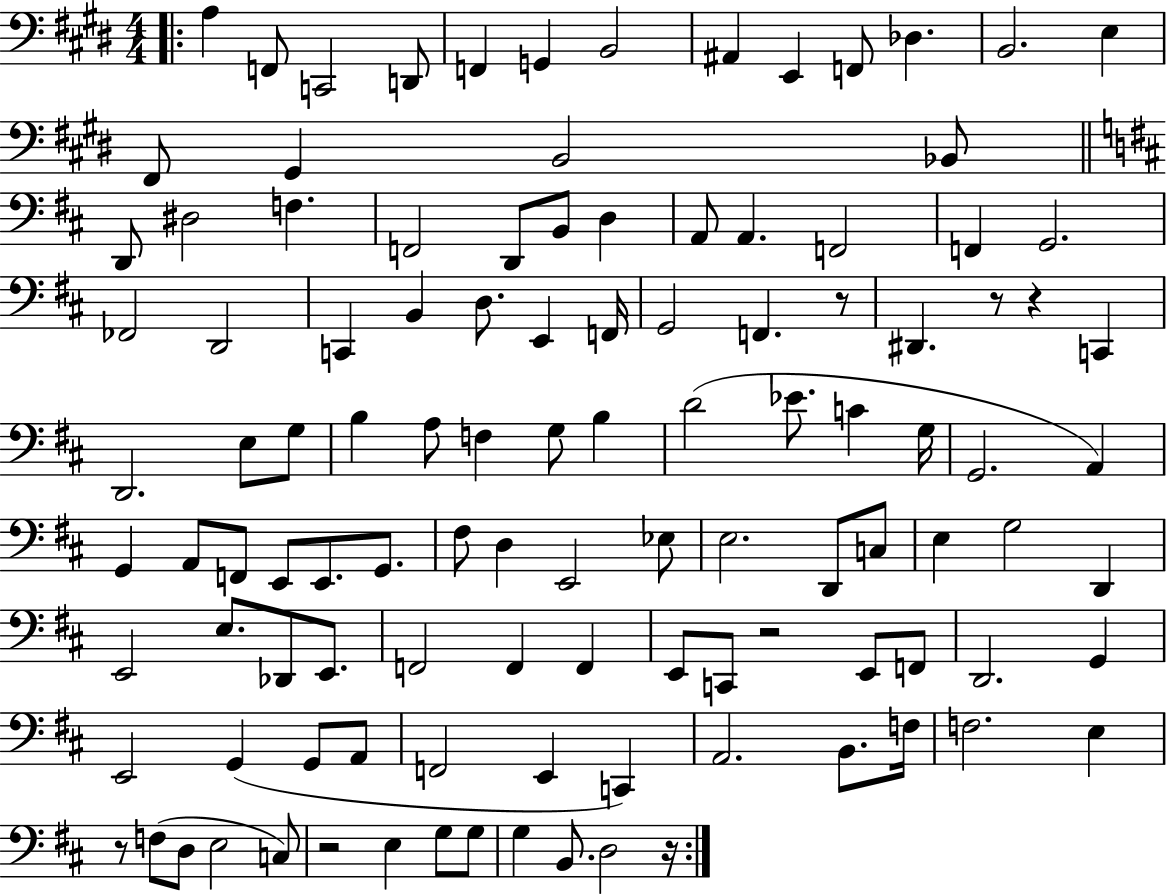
X:1
T:
M:4/4
L:1/8
K:E clef=bass
|: A,2 =F,, =C,,4 =D,, | =F,,2 =G,,2 B,,4 | ^A,,2 E,,2 =F,, _D,3 | B,,6 E,2 |
F,, G,,2 B,,4 _B,, ||
K:Bm clef=bass
D,, ^D,4 =F,3 | =F,,4 D,, B,, D,2 | A,, A,,3 =F,,4 | =F,,2 G,,6 |
_F,,4 D,,4 | =C,,2 B,,2 D,3/2 E,,2 =F,,/2 | G,,4 =F,,3 z | ^D,,3 z z2 =C,,2 |
D,,6 E, G, | B,2 A, =F,2 G, B,2 | (D4 _E3/2 =C2 G,/2 | G,,6 A,,2) |
G,,2 A,, =F,, E,, E,,3/2 G,,3/2 | F, D,2 E,,4 _E, | E,6 D,, =C, | E,2 G,4 D,,2 |
E,,4 E,3/2 _D,, E,,3/2 | =F,,4 =F,,2 =F,,2 | E,, =C,, z4 E,, =F,, | D,,6 G,,2 |
E,,4 (G,,2 G,, A,, | =F,,4 E,,2 =C,,2) | A,,6 B,,3/2 =F,/2 | =F,6 E,2 |
z (=F, D, E,4 =C,) | z4 E,2 G, G, | G,2 B,,3/2 D,4 z/2 :|